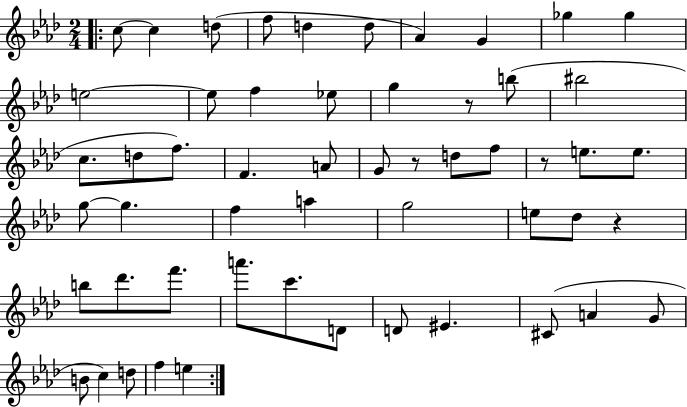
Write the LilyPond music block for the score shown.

{
  \clef treble
  \numericTimeSignature
  \time 2/4
  \key aes \major
  \repeat volta 2 { \bar ".|:" c''8~ c''4 d''8( | f''8 d''4 d''8 | aes'4) g'4 | ges''4 ges''4 | \break e''2~ | e''8 f''4 ees''8 | g''4 r8 b''8( | bis''2 | \break c''8. d''8 f''8.) | f'4. a'8 | g'8 r8 d''8 f''8 | r8 e''8. e''8. | \break g''8~ g''4. | f''4 a''4 | g''2 | e''8 des''8 r4 | \break b''8 des'''8. f'''8. | a'''8. c'''8. d'8 | d'8 eis'4. | cis'8( a'4 g'8 | \break b'8 c''4) d''8 | f''4 e''4 | }
}